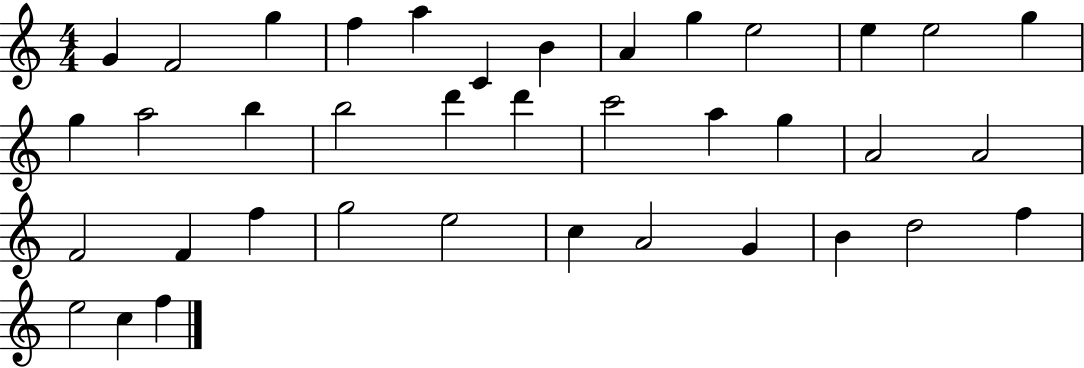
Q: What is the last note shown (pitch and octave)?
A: F5